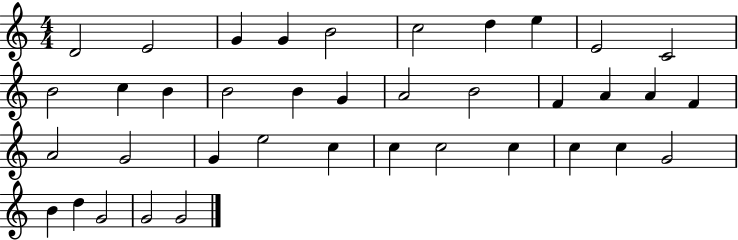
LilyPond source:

{
  \clef treble
  \numericTimeSignature
  \time 4/4
  \key c \major
  d'2 e'2 | g'4 g'4 b'2 | c''2 d''4 e''4 | e'2 c'2 | \break b'2 c''4 b'4 | b'2 b'4 g'4 | a'2 b'2 | f'4 a'4 a'4 f'4 | \break a'2 g'2 | g'4 e''2 c''4 | c''4 c''2 c''4 | c''4 c''4 g'2 | \break b'4 d''4 g'2 | g'2 g'2 | \bar "|."
}